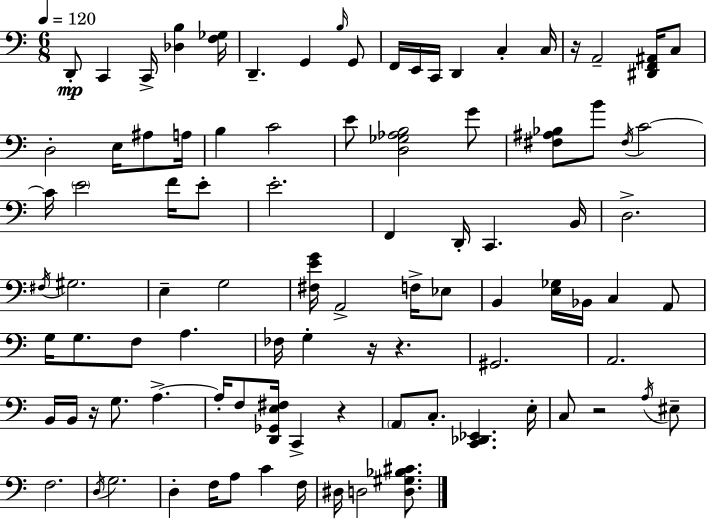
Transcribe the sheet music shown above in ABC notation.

X:1
T:
M:6/8
L:1/8
Q:1/4=120
K:Am clef=bass
!mp!.D,, C,,2 !accent!C,,/2 [_D,B,]2 [F,_G,]/2 | !tenuto!D,,3 G,,2 {B,/2} G,, | F,,/2 E,,/2 C,,/2 D,,2 .C,2 C,/2 | z/2 !tenuto!A,,4 [^D,,F,,^A,,]/2 C, |
.D,4 E,/2 ^A, =A,/2 | B,2 C4 | E [D,_G,_A,B,]4 =G | [^F,^A,_B,] =B {/^F,/2} C4- |
C/2 E4 F/2 .E | .E6 | F,,2 .D,,/2 C,,3 B,,/2 | !accent!D,6 |
{/^F,/2} ^G,6 | !tenuto!E,2 G,4 | [^F,EG]/2 !accent!A,,4 !accent!=F,/2 _E, | B,,2 [E,_G,]/2 _B,,/2 C,2 A,, |
G,/2 G,3/2 F, A,3 | _F,/2 .G,2 z/2 z3 | ^G,,6 | A,,6 |
B,,/2 B,,/2 z/2 G,3/2 !accent!A,3- | .A,/2 F, [D,,_G,,E,^F,]/2 !accent!C,,2 z2 | A,, .C,3/2 [C,,_D,,_E,,]3 .=E,/2 | C, z4 {/A,/2} !tenuto!^E, |
F,6 | {/D,/2} G,6 | .D,2 F,/2 A, C2 F,/2 | ^D,/2 =D,4 [=D,^G,_B,^C]3/2 |]